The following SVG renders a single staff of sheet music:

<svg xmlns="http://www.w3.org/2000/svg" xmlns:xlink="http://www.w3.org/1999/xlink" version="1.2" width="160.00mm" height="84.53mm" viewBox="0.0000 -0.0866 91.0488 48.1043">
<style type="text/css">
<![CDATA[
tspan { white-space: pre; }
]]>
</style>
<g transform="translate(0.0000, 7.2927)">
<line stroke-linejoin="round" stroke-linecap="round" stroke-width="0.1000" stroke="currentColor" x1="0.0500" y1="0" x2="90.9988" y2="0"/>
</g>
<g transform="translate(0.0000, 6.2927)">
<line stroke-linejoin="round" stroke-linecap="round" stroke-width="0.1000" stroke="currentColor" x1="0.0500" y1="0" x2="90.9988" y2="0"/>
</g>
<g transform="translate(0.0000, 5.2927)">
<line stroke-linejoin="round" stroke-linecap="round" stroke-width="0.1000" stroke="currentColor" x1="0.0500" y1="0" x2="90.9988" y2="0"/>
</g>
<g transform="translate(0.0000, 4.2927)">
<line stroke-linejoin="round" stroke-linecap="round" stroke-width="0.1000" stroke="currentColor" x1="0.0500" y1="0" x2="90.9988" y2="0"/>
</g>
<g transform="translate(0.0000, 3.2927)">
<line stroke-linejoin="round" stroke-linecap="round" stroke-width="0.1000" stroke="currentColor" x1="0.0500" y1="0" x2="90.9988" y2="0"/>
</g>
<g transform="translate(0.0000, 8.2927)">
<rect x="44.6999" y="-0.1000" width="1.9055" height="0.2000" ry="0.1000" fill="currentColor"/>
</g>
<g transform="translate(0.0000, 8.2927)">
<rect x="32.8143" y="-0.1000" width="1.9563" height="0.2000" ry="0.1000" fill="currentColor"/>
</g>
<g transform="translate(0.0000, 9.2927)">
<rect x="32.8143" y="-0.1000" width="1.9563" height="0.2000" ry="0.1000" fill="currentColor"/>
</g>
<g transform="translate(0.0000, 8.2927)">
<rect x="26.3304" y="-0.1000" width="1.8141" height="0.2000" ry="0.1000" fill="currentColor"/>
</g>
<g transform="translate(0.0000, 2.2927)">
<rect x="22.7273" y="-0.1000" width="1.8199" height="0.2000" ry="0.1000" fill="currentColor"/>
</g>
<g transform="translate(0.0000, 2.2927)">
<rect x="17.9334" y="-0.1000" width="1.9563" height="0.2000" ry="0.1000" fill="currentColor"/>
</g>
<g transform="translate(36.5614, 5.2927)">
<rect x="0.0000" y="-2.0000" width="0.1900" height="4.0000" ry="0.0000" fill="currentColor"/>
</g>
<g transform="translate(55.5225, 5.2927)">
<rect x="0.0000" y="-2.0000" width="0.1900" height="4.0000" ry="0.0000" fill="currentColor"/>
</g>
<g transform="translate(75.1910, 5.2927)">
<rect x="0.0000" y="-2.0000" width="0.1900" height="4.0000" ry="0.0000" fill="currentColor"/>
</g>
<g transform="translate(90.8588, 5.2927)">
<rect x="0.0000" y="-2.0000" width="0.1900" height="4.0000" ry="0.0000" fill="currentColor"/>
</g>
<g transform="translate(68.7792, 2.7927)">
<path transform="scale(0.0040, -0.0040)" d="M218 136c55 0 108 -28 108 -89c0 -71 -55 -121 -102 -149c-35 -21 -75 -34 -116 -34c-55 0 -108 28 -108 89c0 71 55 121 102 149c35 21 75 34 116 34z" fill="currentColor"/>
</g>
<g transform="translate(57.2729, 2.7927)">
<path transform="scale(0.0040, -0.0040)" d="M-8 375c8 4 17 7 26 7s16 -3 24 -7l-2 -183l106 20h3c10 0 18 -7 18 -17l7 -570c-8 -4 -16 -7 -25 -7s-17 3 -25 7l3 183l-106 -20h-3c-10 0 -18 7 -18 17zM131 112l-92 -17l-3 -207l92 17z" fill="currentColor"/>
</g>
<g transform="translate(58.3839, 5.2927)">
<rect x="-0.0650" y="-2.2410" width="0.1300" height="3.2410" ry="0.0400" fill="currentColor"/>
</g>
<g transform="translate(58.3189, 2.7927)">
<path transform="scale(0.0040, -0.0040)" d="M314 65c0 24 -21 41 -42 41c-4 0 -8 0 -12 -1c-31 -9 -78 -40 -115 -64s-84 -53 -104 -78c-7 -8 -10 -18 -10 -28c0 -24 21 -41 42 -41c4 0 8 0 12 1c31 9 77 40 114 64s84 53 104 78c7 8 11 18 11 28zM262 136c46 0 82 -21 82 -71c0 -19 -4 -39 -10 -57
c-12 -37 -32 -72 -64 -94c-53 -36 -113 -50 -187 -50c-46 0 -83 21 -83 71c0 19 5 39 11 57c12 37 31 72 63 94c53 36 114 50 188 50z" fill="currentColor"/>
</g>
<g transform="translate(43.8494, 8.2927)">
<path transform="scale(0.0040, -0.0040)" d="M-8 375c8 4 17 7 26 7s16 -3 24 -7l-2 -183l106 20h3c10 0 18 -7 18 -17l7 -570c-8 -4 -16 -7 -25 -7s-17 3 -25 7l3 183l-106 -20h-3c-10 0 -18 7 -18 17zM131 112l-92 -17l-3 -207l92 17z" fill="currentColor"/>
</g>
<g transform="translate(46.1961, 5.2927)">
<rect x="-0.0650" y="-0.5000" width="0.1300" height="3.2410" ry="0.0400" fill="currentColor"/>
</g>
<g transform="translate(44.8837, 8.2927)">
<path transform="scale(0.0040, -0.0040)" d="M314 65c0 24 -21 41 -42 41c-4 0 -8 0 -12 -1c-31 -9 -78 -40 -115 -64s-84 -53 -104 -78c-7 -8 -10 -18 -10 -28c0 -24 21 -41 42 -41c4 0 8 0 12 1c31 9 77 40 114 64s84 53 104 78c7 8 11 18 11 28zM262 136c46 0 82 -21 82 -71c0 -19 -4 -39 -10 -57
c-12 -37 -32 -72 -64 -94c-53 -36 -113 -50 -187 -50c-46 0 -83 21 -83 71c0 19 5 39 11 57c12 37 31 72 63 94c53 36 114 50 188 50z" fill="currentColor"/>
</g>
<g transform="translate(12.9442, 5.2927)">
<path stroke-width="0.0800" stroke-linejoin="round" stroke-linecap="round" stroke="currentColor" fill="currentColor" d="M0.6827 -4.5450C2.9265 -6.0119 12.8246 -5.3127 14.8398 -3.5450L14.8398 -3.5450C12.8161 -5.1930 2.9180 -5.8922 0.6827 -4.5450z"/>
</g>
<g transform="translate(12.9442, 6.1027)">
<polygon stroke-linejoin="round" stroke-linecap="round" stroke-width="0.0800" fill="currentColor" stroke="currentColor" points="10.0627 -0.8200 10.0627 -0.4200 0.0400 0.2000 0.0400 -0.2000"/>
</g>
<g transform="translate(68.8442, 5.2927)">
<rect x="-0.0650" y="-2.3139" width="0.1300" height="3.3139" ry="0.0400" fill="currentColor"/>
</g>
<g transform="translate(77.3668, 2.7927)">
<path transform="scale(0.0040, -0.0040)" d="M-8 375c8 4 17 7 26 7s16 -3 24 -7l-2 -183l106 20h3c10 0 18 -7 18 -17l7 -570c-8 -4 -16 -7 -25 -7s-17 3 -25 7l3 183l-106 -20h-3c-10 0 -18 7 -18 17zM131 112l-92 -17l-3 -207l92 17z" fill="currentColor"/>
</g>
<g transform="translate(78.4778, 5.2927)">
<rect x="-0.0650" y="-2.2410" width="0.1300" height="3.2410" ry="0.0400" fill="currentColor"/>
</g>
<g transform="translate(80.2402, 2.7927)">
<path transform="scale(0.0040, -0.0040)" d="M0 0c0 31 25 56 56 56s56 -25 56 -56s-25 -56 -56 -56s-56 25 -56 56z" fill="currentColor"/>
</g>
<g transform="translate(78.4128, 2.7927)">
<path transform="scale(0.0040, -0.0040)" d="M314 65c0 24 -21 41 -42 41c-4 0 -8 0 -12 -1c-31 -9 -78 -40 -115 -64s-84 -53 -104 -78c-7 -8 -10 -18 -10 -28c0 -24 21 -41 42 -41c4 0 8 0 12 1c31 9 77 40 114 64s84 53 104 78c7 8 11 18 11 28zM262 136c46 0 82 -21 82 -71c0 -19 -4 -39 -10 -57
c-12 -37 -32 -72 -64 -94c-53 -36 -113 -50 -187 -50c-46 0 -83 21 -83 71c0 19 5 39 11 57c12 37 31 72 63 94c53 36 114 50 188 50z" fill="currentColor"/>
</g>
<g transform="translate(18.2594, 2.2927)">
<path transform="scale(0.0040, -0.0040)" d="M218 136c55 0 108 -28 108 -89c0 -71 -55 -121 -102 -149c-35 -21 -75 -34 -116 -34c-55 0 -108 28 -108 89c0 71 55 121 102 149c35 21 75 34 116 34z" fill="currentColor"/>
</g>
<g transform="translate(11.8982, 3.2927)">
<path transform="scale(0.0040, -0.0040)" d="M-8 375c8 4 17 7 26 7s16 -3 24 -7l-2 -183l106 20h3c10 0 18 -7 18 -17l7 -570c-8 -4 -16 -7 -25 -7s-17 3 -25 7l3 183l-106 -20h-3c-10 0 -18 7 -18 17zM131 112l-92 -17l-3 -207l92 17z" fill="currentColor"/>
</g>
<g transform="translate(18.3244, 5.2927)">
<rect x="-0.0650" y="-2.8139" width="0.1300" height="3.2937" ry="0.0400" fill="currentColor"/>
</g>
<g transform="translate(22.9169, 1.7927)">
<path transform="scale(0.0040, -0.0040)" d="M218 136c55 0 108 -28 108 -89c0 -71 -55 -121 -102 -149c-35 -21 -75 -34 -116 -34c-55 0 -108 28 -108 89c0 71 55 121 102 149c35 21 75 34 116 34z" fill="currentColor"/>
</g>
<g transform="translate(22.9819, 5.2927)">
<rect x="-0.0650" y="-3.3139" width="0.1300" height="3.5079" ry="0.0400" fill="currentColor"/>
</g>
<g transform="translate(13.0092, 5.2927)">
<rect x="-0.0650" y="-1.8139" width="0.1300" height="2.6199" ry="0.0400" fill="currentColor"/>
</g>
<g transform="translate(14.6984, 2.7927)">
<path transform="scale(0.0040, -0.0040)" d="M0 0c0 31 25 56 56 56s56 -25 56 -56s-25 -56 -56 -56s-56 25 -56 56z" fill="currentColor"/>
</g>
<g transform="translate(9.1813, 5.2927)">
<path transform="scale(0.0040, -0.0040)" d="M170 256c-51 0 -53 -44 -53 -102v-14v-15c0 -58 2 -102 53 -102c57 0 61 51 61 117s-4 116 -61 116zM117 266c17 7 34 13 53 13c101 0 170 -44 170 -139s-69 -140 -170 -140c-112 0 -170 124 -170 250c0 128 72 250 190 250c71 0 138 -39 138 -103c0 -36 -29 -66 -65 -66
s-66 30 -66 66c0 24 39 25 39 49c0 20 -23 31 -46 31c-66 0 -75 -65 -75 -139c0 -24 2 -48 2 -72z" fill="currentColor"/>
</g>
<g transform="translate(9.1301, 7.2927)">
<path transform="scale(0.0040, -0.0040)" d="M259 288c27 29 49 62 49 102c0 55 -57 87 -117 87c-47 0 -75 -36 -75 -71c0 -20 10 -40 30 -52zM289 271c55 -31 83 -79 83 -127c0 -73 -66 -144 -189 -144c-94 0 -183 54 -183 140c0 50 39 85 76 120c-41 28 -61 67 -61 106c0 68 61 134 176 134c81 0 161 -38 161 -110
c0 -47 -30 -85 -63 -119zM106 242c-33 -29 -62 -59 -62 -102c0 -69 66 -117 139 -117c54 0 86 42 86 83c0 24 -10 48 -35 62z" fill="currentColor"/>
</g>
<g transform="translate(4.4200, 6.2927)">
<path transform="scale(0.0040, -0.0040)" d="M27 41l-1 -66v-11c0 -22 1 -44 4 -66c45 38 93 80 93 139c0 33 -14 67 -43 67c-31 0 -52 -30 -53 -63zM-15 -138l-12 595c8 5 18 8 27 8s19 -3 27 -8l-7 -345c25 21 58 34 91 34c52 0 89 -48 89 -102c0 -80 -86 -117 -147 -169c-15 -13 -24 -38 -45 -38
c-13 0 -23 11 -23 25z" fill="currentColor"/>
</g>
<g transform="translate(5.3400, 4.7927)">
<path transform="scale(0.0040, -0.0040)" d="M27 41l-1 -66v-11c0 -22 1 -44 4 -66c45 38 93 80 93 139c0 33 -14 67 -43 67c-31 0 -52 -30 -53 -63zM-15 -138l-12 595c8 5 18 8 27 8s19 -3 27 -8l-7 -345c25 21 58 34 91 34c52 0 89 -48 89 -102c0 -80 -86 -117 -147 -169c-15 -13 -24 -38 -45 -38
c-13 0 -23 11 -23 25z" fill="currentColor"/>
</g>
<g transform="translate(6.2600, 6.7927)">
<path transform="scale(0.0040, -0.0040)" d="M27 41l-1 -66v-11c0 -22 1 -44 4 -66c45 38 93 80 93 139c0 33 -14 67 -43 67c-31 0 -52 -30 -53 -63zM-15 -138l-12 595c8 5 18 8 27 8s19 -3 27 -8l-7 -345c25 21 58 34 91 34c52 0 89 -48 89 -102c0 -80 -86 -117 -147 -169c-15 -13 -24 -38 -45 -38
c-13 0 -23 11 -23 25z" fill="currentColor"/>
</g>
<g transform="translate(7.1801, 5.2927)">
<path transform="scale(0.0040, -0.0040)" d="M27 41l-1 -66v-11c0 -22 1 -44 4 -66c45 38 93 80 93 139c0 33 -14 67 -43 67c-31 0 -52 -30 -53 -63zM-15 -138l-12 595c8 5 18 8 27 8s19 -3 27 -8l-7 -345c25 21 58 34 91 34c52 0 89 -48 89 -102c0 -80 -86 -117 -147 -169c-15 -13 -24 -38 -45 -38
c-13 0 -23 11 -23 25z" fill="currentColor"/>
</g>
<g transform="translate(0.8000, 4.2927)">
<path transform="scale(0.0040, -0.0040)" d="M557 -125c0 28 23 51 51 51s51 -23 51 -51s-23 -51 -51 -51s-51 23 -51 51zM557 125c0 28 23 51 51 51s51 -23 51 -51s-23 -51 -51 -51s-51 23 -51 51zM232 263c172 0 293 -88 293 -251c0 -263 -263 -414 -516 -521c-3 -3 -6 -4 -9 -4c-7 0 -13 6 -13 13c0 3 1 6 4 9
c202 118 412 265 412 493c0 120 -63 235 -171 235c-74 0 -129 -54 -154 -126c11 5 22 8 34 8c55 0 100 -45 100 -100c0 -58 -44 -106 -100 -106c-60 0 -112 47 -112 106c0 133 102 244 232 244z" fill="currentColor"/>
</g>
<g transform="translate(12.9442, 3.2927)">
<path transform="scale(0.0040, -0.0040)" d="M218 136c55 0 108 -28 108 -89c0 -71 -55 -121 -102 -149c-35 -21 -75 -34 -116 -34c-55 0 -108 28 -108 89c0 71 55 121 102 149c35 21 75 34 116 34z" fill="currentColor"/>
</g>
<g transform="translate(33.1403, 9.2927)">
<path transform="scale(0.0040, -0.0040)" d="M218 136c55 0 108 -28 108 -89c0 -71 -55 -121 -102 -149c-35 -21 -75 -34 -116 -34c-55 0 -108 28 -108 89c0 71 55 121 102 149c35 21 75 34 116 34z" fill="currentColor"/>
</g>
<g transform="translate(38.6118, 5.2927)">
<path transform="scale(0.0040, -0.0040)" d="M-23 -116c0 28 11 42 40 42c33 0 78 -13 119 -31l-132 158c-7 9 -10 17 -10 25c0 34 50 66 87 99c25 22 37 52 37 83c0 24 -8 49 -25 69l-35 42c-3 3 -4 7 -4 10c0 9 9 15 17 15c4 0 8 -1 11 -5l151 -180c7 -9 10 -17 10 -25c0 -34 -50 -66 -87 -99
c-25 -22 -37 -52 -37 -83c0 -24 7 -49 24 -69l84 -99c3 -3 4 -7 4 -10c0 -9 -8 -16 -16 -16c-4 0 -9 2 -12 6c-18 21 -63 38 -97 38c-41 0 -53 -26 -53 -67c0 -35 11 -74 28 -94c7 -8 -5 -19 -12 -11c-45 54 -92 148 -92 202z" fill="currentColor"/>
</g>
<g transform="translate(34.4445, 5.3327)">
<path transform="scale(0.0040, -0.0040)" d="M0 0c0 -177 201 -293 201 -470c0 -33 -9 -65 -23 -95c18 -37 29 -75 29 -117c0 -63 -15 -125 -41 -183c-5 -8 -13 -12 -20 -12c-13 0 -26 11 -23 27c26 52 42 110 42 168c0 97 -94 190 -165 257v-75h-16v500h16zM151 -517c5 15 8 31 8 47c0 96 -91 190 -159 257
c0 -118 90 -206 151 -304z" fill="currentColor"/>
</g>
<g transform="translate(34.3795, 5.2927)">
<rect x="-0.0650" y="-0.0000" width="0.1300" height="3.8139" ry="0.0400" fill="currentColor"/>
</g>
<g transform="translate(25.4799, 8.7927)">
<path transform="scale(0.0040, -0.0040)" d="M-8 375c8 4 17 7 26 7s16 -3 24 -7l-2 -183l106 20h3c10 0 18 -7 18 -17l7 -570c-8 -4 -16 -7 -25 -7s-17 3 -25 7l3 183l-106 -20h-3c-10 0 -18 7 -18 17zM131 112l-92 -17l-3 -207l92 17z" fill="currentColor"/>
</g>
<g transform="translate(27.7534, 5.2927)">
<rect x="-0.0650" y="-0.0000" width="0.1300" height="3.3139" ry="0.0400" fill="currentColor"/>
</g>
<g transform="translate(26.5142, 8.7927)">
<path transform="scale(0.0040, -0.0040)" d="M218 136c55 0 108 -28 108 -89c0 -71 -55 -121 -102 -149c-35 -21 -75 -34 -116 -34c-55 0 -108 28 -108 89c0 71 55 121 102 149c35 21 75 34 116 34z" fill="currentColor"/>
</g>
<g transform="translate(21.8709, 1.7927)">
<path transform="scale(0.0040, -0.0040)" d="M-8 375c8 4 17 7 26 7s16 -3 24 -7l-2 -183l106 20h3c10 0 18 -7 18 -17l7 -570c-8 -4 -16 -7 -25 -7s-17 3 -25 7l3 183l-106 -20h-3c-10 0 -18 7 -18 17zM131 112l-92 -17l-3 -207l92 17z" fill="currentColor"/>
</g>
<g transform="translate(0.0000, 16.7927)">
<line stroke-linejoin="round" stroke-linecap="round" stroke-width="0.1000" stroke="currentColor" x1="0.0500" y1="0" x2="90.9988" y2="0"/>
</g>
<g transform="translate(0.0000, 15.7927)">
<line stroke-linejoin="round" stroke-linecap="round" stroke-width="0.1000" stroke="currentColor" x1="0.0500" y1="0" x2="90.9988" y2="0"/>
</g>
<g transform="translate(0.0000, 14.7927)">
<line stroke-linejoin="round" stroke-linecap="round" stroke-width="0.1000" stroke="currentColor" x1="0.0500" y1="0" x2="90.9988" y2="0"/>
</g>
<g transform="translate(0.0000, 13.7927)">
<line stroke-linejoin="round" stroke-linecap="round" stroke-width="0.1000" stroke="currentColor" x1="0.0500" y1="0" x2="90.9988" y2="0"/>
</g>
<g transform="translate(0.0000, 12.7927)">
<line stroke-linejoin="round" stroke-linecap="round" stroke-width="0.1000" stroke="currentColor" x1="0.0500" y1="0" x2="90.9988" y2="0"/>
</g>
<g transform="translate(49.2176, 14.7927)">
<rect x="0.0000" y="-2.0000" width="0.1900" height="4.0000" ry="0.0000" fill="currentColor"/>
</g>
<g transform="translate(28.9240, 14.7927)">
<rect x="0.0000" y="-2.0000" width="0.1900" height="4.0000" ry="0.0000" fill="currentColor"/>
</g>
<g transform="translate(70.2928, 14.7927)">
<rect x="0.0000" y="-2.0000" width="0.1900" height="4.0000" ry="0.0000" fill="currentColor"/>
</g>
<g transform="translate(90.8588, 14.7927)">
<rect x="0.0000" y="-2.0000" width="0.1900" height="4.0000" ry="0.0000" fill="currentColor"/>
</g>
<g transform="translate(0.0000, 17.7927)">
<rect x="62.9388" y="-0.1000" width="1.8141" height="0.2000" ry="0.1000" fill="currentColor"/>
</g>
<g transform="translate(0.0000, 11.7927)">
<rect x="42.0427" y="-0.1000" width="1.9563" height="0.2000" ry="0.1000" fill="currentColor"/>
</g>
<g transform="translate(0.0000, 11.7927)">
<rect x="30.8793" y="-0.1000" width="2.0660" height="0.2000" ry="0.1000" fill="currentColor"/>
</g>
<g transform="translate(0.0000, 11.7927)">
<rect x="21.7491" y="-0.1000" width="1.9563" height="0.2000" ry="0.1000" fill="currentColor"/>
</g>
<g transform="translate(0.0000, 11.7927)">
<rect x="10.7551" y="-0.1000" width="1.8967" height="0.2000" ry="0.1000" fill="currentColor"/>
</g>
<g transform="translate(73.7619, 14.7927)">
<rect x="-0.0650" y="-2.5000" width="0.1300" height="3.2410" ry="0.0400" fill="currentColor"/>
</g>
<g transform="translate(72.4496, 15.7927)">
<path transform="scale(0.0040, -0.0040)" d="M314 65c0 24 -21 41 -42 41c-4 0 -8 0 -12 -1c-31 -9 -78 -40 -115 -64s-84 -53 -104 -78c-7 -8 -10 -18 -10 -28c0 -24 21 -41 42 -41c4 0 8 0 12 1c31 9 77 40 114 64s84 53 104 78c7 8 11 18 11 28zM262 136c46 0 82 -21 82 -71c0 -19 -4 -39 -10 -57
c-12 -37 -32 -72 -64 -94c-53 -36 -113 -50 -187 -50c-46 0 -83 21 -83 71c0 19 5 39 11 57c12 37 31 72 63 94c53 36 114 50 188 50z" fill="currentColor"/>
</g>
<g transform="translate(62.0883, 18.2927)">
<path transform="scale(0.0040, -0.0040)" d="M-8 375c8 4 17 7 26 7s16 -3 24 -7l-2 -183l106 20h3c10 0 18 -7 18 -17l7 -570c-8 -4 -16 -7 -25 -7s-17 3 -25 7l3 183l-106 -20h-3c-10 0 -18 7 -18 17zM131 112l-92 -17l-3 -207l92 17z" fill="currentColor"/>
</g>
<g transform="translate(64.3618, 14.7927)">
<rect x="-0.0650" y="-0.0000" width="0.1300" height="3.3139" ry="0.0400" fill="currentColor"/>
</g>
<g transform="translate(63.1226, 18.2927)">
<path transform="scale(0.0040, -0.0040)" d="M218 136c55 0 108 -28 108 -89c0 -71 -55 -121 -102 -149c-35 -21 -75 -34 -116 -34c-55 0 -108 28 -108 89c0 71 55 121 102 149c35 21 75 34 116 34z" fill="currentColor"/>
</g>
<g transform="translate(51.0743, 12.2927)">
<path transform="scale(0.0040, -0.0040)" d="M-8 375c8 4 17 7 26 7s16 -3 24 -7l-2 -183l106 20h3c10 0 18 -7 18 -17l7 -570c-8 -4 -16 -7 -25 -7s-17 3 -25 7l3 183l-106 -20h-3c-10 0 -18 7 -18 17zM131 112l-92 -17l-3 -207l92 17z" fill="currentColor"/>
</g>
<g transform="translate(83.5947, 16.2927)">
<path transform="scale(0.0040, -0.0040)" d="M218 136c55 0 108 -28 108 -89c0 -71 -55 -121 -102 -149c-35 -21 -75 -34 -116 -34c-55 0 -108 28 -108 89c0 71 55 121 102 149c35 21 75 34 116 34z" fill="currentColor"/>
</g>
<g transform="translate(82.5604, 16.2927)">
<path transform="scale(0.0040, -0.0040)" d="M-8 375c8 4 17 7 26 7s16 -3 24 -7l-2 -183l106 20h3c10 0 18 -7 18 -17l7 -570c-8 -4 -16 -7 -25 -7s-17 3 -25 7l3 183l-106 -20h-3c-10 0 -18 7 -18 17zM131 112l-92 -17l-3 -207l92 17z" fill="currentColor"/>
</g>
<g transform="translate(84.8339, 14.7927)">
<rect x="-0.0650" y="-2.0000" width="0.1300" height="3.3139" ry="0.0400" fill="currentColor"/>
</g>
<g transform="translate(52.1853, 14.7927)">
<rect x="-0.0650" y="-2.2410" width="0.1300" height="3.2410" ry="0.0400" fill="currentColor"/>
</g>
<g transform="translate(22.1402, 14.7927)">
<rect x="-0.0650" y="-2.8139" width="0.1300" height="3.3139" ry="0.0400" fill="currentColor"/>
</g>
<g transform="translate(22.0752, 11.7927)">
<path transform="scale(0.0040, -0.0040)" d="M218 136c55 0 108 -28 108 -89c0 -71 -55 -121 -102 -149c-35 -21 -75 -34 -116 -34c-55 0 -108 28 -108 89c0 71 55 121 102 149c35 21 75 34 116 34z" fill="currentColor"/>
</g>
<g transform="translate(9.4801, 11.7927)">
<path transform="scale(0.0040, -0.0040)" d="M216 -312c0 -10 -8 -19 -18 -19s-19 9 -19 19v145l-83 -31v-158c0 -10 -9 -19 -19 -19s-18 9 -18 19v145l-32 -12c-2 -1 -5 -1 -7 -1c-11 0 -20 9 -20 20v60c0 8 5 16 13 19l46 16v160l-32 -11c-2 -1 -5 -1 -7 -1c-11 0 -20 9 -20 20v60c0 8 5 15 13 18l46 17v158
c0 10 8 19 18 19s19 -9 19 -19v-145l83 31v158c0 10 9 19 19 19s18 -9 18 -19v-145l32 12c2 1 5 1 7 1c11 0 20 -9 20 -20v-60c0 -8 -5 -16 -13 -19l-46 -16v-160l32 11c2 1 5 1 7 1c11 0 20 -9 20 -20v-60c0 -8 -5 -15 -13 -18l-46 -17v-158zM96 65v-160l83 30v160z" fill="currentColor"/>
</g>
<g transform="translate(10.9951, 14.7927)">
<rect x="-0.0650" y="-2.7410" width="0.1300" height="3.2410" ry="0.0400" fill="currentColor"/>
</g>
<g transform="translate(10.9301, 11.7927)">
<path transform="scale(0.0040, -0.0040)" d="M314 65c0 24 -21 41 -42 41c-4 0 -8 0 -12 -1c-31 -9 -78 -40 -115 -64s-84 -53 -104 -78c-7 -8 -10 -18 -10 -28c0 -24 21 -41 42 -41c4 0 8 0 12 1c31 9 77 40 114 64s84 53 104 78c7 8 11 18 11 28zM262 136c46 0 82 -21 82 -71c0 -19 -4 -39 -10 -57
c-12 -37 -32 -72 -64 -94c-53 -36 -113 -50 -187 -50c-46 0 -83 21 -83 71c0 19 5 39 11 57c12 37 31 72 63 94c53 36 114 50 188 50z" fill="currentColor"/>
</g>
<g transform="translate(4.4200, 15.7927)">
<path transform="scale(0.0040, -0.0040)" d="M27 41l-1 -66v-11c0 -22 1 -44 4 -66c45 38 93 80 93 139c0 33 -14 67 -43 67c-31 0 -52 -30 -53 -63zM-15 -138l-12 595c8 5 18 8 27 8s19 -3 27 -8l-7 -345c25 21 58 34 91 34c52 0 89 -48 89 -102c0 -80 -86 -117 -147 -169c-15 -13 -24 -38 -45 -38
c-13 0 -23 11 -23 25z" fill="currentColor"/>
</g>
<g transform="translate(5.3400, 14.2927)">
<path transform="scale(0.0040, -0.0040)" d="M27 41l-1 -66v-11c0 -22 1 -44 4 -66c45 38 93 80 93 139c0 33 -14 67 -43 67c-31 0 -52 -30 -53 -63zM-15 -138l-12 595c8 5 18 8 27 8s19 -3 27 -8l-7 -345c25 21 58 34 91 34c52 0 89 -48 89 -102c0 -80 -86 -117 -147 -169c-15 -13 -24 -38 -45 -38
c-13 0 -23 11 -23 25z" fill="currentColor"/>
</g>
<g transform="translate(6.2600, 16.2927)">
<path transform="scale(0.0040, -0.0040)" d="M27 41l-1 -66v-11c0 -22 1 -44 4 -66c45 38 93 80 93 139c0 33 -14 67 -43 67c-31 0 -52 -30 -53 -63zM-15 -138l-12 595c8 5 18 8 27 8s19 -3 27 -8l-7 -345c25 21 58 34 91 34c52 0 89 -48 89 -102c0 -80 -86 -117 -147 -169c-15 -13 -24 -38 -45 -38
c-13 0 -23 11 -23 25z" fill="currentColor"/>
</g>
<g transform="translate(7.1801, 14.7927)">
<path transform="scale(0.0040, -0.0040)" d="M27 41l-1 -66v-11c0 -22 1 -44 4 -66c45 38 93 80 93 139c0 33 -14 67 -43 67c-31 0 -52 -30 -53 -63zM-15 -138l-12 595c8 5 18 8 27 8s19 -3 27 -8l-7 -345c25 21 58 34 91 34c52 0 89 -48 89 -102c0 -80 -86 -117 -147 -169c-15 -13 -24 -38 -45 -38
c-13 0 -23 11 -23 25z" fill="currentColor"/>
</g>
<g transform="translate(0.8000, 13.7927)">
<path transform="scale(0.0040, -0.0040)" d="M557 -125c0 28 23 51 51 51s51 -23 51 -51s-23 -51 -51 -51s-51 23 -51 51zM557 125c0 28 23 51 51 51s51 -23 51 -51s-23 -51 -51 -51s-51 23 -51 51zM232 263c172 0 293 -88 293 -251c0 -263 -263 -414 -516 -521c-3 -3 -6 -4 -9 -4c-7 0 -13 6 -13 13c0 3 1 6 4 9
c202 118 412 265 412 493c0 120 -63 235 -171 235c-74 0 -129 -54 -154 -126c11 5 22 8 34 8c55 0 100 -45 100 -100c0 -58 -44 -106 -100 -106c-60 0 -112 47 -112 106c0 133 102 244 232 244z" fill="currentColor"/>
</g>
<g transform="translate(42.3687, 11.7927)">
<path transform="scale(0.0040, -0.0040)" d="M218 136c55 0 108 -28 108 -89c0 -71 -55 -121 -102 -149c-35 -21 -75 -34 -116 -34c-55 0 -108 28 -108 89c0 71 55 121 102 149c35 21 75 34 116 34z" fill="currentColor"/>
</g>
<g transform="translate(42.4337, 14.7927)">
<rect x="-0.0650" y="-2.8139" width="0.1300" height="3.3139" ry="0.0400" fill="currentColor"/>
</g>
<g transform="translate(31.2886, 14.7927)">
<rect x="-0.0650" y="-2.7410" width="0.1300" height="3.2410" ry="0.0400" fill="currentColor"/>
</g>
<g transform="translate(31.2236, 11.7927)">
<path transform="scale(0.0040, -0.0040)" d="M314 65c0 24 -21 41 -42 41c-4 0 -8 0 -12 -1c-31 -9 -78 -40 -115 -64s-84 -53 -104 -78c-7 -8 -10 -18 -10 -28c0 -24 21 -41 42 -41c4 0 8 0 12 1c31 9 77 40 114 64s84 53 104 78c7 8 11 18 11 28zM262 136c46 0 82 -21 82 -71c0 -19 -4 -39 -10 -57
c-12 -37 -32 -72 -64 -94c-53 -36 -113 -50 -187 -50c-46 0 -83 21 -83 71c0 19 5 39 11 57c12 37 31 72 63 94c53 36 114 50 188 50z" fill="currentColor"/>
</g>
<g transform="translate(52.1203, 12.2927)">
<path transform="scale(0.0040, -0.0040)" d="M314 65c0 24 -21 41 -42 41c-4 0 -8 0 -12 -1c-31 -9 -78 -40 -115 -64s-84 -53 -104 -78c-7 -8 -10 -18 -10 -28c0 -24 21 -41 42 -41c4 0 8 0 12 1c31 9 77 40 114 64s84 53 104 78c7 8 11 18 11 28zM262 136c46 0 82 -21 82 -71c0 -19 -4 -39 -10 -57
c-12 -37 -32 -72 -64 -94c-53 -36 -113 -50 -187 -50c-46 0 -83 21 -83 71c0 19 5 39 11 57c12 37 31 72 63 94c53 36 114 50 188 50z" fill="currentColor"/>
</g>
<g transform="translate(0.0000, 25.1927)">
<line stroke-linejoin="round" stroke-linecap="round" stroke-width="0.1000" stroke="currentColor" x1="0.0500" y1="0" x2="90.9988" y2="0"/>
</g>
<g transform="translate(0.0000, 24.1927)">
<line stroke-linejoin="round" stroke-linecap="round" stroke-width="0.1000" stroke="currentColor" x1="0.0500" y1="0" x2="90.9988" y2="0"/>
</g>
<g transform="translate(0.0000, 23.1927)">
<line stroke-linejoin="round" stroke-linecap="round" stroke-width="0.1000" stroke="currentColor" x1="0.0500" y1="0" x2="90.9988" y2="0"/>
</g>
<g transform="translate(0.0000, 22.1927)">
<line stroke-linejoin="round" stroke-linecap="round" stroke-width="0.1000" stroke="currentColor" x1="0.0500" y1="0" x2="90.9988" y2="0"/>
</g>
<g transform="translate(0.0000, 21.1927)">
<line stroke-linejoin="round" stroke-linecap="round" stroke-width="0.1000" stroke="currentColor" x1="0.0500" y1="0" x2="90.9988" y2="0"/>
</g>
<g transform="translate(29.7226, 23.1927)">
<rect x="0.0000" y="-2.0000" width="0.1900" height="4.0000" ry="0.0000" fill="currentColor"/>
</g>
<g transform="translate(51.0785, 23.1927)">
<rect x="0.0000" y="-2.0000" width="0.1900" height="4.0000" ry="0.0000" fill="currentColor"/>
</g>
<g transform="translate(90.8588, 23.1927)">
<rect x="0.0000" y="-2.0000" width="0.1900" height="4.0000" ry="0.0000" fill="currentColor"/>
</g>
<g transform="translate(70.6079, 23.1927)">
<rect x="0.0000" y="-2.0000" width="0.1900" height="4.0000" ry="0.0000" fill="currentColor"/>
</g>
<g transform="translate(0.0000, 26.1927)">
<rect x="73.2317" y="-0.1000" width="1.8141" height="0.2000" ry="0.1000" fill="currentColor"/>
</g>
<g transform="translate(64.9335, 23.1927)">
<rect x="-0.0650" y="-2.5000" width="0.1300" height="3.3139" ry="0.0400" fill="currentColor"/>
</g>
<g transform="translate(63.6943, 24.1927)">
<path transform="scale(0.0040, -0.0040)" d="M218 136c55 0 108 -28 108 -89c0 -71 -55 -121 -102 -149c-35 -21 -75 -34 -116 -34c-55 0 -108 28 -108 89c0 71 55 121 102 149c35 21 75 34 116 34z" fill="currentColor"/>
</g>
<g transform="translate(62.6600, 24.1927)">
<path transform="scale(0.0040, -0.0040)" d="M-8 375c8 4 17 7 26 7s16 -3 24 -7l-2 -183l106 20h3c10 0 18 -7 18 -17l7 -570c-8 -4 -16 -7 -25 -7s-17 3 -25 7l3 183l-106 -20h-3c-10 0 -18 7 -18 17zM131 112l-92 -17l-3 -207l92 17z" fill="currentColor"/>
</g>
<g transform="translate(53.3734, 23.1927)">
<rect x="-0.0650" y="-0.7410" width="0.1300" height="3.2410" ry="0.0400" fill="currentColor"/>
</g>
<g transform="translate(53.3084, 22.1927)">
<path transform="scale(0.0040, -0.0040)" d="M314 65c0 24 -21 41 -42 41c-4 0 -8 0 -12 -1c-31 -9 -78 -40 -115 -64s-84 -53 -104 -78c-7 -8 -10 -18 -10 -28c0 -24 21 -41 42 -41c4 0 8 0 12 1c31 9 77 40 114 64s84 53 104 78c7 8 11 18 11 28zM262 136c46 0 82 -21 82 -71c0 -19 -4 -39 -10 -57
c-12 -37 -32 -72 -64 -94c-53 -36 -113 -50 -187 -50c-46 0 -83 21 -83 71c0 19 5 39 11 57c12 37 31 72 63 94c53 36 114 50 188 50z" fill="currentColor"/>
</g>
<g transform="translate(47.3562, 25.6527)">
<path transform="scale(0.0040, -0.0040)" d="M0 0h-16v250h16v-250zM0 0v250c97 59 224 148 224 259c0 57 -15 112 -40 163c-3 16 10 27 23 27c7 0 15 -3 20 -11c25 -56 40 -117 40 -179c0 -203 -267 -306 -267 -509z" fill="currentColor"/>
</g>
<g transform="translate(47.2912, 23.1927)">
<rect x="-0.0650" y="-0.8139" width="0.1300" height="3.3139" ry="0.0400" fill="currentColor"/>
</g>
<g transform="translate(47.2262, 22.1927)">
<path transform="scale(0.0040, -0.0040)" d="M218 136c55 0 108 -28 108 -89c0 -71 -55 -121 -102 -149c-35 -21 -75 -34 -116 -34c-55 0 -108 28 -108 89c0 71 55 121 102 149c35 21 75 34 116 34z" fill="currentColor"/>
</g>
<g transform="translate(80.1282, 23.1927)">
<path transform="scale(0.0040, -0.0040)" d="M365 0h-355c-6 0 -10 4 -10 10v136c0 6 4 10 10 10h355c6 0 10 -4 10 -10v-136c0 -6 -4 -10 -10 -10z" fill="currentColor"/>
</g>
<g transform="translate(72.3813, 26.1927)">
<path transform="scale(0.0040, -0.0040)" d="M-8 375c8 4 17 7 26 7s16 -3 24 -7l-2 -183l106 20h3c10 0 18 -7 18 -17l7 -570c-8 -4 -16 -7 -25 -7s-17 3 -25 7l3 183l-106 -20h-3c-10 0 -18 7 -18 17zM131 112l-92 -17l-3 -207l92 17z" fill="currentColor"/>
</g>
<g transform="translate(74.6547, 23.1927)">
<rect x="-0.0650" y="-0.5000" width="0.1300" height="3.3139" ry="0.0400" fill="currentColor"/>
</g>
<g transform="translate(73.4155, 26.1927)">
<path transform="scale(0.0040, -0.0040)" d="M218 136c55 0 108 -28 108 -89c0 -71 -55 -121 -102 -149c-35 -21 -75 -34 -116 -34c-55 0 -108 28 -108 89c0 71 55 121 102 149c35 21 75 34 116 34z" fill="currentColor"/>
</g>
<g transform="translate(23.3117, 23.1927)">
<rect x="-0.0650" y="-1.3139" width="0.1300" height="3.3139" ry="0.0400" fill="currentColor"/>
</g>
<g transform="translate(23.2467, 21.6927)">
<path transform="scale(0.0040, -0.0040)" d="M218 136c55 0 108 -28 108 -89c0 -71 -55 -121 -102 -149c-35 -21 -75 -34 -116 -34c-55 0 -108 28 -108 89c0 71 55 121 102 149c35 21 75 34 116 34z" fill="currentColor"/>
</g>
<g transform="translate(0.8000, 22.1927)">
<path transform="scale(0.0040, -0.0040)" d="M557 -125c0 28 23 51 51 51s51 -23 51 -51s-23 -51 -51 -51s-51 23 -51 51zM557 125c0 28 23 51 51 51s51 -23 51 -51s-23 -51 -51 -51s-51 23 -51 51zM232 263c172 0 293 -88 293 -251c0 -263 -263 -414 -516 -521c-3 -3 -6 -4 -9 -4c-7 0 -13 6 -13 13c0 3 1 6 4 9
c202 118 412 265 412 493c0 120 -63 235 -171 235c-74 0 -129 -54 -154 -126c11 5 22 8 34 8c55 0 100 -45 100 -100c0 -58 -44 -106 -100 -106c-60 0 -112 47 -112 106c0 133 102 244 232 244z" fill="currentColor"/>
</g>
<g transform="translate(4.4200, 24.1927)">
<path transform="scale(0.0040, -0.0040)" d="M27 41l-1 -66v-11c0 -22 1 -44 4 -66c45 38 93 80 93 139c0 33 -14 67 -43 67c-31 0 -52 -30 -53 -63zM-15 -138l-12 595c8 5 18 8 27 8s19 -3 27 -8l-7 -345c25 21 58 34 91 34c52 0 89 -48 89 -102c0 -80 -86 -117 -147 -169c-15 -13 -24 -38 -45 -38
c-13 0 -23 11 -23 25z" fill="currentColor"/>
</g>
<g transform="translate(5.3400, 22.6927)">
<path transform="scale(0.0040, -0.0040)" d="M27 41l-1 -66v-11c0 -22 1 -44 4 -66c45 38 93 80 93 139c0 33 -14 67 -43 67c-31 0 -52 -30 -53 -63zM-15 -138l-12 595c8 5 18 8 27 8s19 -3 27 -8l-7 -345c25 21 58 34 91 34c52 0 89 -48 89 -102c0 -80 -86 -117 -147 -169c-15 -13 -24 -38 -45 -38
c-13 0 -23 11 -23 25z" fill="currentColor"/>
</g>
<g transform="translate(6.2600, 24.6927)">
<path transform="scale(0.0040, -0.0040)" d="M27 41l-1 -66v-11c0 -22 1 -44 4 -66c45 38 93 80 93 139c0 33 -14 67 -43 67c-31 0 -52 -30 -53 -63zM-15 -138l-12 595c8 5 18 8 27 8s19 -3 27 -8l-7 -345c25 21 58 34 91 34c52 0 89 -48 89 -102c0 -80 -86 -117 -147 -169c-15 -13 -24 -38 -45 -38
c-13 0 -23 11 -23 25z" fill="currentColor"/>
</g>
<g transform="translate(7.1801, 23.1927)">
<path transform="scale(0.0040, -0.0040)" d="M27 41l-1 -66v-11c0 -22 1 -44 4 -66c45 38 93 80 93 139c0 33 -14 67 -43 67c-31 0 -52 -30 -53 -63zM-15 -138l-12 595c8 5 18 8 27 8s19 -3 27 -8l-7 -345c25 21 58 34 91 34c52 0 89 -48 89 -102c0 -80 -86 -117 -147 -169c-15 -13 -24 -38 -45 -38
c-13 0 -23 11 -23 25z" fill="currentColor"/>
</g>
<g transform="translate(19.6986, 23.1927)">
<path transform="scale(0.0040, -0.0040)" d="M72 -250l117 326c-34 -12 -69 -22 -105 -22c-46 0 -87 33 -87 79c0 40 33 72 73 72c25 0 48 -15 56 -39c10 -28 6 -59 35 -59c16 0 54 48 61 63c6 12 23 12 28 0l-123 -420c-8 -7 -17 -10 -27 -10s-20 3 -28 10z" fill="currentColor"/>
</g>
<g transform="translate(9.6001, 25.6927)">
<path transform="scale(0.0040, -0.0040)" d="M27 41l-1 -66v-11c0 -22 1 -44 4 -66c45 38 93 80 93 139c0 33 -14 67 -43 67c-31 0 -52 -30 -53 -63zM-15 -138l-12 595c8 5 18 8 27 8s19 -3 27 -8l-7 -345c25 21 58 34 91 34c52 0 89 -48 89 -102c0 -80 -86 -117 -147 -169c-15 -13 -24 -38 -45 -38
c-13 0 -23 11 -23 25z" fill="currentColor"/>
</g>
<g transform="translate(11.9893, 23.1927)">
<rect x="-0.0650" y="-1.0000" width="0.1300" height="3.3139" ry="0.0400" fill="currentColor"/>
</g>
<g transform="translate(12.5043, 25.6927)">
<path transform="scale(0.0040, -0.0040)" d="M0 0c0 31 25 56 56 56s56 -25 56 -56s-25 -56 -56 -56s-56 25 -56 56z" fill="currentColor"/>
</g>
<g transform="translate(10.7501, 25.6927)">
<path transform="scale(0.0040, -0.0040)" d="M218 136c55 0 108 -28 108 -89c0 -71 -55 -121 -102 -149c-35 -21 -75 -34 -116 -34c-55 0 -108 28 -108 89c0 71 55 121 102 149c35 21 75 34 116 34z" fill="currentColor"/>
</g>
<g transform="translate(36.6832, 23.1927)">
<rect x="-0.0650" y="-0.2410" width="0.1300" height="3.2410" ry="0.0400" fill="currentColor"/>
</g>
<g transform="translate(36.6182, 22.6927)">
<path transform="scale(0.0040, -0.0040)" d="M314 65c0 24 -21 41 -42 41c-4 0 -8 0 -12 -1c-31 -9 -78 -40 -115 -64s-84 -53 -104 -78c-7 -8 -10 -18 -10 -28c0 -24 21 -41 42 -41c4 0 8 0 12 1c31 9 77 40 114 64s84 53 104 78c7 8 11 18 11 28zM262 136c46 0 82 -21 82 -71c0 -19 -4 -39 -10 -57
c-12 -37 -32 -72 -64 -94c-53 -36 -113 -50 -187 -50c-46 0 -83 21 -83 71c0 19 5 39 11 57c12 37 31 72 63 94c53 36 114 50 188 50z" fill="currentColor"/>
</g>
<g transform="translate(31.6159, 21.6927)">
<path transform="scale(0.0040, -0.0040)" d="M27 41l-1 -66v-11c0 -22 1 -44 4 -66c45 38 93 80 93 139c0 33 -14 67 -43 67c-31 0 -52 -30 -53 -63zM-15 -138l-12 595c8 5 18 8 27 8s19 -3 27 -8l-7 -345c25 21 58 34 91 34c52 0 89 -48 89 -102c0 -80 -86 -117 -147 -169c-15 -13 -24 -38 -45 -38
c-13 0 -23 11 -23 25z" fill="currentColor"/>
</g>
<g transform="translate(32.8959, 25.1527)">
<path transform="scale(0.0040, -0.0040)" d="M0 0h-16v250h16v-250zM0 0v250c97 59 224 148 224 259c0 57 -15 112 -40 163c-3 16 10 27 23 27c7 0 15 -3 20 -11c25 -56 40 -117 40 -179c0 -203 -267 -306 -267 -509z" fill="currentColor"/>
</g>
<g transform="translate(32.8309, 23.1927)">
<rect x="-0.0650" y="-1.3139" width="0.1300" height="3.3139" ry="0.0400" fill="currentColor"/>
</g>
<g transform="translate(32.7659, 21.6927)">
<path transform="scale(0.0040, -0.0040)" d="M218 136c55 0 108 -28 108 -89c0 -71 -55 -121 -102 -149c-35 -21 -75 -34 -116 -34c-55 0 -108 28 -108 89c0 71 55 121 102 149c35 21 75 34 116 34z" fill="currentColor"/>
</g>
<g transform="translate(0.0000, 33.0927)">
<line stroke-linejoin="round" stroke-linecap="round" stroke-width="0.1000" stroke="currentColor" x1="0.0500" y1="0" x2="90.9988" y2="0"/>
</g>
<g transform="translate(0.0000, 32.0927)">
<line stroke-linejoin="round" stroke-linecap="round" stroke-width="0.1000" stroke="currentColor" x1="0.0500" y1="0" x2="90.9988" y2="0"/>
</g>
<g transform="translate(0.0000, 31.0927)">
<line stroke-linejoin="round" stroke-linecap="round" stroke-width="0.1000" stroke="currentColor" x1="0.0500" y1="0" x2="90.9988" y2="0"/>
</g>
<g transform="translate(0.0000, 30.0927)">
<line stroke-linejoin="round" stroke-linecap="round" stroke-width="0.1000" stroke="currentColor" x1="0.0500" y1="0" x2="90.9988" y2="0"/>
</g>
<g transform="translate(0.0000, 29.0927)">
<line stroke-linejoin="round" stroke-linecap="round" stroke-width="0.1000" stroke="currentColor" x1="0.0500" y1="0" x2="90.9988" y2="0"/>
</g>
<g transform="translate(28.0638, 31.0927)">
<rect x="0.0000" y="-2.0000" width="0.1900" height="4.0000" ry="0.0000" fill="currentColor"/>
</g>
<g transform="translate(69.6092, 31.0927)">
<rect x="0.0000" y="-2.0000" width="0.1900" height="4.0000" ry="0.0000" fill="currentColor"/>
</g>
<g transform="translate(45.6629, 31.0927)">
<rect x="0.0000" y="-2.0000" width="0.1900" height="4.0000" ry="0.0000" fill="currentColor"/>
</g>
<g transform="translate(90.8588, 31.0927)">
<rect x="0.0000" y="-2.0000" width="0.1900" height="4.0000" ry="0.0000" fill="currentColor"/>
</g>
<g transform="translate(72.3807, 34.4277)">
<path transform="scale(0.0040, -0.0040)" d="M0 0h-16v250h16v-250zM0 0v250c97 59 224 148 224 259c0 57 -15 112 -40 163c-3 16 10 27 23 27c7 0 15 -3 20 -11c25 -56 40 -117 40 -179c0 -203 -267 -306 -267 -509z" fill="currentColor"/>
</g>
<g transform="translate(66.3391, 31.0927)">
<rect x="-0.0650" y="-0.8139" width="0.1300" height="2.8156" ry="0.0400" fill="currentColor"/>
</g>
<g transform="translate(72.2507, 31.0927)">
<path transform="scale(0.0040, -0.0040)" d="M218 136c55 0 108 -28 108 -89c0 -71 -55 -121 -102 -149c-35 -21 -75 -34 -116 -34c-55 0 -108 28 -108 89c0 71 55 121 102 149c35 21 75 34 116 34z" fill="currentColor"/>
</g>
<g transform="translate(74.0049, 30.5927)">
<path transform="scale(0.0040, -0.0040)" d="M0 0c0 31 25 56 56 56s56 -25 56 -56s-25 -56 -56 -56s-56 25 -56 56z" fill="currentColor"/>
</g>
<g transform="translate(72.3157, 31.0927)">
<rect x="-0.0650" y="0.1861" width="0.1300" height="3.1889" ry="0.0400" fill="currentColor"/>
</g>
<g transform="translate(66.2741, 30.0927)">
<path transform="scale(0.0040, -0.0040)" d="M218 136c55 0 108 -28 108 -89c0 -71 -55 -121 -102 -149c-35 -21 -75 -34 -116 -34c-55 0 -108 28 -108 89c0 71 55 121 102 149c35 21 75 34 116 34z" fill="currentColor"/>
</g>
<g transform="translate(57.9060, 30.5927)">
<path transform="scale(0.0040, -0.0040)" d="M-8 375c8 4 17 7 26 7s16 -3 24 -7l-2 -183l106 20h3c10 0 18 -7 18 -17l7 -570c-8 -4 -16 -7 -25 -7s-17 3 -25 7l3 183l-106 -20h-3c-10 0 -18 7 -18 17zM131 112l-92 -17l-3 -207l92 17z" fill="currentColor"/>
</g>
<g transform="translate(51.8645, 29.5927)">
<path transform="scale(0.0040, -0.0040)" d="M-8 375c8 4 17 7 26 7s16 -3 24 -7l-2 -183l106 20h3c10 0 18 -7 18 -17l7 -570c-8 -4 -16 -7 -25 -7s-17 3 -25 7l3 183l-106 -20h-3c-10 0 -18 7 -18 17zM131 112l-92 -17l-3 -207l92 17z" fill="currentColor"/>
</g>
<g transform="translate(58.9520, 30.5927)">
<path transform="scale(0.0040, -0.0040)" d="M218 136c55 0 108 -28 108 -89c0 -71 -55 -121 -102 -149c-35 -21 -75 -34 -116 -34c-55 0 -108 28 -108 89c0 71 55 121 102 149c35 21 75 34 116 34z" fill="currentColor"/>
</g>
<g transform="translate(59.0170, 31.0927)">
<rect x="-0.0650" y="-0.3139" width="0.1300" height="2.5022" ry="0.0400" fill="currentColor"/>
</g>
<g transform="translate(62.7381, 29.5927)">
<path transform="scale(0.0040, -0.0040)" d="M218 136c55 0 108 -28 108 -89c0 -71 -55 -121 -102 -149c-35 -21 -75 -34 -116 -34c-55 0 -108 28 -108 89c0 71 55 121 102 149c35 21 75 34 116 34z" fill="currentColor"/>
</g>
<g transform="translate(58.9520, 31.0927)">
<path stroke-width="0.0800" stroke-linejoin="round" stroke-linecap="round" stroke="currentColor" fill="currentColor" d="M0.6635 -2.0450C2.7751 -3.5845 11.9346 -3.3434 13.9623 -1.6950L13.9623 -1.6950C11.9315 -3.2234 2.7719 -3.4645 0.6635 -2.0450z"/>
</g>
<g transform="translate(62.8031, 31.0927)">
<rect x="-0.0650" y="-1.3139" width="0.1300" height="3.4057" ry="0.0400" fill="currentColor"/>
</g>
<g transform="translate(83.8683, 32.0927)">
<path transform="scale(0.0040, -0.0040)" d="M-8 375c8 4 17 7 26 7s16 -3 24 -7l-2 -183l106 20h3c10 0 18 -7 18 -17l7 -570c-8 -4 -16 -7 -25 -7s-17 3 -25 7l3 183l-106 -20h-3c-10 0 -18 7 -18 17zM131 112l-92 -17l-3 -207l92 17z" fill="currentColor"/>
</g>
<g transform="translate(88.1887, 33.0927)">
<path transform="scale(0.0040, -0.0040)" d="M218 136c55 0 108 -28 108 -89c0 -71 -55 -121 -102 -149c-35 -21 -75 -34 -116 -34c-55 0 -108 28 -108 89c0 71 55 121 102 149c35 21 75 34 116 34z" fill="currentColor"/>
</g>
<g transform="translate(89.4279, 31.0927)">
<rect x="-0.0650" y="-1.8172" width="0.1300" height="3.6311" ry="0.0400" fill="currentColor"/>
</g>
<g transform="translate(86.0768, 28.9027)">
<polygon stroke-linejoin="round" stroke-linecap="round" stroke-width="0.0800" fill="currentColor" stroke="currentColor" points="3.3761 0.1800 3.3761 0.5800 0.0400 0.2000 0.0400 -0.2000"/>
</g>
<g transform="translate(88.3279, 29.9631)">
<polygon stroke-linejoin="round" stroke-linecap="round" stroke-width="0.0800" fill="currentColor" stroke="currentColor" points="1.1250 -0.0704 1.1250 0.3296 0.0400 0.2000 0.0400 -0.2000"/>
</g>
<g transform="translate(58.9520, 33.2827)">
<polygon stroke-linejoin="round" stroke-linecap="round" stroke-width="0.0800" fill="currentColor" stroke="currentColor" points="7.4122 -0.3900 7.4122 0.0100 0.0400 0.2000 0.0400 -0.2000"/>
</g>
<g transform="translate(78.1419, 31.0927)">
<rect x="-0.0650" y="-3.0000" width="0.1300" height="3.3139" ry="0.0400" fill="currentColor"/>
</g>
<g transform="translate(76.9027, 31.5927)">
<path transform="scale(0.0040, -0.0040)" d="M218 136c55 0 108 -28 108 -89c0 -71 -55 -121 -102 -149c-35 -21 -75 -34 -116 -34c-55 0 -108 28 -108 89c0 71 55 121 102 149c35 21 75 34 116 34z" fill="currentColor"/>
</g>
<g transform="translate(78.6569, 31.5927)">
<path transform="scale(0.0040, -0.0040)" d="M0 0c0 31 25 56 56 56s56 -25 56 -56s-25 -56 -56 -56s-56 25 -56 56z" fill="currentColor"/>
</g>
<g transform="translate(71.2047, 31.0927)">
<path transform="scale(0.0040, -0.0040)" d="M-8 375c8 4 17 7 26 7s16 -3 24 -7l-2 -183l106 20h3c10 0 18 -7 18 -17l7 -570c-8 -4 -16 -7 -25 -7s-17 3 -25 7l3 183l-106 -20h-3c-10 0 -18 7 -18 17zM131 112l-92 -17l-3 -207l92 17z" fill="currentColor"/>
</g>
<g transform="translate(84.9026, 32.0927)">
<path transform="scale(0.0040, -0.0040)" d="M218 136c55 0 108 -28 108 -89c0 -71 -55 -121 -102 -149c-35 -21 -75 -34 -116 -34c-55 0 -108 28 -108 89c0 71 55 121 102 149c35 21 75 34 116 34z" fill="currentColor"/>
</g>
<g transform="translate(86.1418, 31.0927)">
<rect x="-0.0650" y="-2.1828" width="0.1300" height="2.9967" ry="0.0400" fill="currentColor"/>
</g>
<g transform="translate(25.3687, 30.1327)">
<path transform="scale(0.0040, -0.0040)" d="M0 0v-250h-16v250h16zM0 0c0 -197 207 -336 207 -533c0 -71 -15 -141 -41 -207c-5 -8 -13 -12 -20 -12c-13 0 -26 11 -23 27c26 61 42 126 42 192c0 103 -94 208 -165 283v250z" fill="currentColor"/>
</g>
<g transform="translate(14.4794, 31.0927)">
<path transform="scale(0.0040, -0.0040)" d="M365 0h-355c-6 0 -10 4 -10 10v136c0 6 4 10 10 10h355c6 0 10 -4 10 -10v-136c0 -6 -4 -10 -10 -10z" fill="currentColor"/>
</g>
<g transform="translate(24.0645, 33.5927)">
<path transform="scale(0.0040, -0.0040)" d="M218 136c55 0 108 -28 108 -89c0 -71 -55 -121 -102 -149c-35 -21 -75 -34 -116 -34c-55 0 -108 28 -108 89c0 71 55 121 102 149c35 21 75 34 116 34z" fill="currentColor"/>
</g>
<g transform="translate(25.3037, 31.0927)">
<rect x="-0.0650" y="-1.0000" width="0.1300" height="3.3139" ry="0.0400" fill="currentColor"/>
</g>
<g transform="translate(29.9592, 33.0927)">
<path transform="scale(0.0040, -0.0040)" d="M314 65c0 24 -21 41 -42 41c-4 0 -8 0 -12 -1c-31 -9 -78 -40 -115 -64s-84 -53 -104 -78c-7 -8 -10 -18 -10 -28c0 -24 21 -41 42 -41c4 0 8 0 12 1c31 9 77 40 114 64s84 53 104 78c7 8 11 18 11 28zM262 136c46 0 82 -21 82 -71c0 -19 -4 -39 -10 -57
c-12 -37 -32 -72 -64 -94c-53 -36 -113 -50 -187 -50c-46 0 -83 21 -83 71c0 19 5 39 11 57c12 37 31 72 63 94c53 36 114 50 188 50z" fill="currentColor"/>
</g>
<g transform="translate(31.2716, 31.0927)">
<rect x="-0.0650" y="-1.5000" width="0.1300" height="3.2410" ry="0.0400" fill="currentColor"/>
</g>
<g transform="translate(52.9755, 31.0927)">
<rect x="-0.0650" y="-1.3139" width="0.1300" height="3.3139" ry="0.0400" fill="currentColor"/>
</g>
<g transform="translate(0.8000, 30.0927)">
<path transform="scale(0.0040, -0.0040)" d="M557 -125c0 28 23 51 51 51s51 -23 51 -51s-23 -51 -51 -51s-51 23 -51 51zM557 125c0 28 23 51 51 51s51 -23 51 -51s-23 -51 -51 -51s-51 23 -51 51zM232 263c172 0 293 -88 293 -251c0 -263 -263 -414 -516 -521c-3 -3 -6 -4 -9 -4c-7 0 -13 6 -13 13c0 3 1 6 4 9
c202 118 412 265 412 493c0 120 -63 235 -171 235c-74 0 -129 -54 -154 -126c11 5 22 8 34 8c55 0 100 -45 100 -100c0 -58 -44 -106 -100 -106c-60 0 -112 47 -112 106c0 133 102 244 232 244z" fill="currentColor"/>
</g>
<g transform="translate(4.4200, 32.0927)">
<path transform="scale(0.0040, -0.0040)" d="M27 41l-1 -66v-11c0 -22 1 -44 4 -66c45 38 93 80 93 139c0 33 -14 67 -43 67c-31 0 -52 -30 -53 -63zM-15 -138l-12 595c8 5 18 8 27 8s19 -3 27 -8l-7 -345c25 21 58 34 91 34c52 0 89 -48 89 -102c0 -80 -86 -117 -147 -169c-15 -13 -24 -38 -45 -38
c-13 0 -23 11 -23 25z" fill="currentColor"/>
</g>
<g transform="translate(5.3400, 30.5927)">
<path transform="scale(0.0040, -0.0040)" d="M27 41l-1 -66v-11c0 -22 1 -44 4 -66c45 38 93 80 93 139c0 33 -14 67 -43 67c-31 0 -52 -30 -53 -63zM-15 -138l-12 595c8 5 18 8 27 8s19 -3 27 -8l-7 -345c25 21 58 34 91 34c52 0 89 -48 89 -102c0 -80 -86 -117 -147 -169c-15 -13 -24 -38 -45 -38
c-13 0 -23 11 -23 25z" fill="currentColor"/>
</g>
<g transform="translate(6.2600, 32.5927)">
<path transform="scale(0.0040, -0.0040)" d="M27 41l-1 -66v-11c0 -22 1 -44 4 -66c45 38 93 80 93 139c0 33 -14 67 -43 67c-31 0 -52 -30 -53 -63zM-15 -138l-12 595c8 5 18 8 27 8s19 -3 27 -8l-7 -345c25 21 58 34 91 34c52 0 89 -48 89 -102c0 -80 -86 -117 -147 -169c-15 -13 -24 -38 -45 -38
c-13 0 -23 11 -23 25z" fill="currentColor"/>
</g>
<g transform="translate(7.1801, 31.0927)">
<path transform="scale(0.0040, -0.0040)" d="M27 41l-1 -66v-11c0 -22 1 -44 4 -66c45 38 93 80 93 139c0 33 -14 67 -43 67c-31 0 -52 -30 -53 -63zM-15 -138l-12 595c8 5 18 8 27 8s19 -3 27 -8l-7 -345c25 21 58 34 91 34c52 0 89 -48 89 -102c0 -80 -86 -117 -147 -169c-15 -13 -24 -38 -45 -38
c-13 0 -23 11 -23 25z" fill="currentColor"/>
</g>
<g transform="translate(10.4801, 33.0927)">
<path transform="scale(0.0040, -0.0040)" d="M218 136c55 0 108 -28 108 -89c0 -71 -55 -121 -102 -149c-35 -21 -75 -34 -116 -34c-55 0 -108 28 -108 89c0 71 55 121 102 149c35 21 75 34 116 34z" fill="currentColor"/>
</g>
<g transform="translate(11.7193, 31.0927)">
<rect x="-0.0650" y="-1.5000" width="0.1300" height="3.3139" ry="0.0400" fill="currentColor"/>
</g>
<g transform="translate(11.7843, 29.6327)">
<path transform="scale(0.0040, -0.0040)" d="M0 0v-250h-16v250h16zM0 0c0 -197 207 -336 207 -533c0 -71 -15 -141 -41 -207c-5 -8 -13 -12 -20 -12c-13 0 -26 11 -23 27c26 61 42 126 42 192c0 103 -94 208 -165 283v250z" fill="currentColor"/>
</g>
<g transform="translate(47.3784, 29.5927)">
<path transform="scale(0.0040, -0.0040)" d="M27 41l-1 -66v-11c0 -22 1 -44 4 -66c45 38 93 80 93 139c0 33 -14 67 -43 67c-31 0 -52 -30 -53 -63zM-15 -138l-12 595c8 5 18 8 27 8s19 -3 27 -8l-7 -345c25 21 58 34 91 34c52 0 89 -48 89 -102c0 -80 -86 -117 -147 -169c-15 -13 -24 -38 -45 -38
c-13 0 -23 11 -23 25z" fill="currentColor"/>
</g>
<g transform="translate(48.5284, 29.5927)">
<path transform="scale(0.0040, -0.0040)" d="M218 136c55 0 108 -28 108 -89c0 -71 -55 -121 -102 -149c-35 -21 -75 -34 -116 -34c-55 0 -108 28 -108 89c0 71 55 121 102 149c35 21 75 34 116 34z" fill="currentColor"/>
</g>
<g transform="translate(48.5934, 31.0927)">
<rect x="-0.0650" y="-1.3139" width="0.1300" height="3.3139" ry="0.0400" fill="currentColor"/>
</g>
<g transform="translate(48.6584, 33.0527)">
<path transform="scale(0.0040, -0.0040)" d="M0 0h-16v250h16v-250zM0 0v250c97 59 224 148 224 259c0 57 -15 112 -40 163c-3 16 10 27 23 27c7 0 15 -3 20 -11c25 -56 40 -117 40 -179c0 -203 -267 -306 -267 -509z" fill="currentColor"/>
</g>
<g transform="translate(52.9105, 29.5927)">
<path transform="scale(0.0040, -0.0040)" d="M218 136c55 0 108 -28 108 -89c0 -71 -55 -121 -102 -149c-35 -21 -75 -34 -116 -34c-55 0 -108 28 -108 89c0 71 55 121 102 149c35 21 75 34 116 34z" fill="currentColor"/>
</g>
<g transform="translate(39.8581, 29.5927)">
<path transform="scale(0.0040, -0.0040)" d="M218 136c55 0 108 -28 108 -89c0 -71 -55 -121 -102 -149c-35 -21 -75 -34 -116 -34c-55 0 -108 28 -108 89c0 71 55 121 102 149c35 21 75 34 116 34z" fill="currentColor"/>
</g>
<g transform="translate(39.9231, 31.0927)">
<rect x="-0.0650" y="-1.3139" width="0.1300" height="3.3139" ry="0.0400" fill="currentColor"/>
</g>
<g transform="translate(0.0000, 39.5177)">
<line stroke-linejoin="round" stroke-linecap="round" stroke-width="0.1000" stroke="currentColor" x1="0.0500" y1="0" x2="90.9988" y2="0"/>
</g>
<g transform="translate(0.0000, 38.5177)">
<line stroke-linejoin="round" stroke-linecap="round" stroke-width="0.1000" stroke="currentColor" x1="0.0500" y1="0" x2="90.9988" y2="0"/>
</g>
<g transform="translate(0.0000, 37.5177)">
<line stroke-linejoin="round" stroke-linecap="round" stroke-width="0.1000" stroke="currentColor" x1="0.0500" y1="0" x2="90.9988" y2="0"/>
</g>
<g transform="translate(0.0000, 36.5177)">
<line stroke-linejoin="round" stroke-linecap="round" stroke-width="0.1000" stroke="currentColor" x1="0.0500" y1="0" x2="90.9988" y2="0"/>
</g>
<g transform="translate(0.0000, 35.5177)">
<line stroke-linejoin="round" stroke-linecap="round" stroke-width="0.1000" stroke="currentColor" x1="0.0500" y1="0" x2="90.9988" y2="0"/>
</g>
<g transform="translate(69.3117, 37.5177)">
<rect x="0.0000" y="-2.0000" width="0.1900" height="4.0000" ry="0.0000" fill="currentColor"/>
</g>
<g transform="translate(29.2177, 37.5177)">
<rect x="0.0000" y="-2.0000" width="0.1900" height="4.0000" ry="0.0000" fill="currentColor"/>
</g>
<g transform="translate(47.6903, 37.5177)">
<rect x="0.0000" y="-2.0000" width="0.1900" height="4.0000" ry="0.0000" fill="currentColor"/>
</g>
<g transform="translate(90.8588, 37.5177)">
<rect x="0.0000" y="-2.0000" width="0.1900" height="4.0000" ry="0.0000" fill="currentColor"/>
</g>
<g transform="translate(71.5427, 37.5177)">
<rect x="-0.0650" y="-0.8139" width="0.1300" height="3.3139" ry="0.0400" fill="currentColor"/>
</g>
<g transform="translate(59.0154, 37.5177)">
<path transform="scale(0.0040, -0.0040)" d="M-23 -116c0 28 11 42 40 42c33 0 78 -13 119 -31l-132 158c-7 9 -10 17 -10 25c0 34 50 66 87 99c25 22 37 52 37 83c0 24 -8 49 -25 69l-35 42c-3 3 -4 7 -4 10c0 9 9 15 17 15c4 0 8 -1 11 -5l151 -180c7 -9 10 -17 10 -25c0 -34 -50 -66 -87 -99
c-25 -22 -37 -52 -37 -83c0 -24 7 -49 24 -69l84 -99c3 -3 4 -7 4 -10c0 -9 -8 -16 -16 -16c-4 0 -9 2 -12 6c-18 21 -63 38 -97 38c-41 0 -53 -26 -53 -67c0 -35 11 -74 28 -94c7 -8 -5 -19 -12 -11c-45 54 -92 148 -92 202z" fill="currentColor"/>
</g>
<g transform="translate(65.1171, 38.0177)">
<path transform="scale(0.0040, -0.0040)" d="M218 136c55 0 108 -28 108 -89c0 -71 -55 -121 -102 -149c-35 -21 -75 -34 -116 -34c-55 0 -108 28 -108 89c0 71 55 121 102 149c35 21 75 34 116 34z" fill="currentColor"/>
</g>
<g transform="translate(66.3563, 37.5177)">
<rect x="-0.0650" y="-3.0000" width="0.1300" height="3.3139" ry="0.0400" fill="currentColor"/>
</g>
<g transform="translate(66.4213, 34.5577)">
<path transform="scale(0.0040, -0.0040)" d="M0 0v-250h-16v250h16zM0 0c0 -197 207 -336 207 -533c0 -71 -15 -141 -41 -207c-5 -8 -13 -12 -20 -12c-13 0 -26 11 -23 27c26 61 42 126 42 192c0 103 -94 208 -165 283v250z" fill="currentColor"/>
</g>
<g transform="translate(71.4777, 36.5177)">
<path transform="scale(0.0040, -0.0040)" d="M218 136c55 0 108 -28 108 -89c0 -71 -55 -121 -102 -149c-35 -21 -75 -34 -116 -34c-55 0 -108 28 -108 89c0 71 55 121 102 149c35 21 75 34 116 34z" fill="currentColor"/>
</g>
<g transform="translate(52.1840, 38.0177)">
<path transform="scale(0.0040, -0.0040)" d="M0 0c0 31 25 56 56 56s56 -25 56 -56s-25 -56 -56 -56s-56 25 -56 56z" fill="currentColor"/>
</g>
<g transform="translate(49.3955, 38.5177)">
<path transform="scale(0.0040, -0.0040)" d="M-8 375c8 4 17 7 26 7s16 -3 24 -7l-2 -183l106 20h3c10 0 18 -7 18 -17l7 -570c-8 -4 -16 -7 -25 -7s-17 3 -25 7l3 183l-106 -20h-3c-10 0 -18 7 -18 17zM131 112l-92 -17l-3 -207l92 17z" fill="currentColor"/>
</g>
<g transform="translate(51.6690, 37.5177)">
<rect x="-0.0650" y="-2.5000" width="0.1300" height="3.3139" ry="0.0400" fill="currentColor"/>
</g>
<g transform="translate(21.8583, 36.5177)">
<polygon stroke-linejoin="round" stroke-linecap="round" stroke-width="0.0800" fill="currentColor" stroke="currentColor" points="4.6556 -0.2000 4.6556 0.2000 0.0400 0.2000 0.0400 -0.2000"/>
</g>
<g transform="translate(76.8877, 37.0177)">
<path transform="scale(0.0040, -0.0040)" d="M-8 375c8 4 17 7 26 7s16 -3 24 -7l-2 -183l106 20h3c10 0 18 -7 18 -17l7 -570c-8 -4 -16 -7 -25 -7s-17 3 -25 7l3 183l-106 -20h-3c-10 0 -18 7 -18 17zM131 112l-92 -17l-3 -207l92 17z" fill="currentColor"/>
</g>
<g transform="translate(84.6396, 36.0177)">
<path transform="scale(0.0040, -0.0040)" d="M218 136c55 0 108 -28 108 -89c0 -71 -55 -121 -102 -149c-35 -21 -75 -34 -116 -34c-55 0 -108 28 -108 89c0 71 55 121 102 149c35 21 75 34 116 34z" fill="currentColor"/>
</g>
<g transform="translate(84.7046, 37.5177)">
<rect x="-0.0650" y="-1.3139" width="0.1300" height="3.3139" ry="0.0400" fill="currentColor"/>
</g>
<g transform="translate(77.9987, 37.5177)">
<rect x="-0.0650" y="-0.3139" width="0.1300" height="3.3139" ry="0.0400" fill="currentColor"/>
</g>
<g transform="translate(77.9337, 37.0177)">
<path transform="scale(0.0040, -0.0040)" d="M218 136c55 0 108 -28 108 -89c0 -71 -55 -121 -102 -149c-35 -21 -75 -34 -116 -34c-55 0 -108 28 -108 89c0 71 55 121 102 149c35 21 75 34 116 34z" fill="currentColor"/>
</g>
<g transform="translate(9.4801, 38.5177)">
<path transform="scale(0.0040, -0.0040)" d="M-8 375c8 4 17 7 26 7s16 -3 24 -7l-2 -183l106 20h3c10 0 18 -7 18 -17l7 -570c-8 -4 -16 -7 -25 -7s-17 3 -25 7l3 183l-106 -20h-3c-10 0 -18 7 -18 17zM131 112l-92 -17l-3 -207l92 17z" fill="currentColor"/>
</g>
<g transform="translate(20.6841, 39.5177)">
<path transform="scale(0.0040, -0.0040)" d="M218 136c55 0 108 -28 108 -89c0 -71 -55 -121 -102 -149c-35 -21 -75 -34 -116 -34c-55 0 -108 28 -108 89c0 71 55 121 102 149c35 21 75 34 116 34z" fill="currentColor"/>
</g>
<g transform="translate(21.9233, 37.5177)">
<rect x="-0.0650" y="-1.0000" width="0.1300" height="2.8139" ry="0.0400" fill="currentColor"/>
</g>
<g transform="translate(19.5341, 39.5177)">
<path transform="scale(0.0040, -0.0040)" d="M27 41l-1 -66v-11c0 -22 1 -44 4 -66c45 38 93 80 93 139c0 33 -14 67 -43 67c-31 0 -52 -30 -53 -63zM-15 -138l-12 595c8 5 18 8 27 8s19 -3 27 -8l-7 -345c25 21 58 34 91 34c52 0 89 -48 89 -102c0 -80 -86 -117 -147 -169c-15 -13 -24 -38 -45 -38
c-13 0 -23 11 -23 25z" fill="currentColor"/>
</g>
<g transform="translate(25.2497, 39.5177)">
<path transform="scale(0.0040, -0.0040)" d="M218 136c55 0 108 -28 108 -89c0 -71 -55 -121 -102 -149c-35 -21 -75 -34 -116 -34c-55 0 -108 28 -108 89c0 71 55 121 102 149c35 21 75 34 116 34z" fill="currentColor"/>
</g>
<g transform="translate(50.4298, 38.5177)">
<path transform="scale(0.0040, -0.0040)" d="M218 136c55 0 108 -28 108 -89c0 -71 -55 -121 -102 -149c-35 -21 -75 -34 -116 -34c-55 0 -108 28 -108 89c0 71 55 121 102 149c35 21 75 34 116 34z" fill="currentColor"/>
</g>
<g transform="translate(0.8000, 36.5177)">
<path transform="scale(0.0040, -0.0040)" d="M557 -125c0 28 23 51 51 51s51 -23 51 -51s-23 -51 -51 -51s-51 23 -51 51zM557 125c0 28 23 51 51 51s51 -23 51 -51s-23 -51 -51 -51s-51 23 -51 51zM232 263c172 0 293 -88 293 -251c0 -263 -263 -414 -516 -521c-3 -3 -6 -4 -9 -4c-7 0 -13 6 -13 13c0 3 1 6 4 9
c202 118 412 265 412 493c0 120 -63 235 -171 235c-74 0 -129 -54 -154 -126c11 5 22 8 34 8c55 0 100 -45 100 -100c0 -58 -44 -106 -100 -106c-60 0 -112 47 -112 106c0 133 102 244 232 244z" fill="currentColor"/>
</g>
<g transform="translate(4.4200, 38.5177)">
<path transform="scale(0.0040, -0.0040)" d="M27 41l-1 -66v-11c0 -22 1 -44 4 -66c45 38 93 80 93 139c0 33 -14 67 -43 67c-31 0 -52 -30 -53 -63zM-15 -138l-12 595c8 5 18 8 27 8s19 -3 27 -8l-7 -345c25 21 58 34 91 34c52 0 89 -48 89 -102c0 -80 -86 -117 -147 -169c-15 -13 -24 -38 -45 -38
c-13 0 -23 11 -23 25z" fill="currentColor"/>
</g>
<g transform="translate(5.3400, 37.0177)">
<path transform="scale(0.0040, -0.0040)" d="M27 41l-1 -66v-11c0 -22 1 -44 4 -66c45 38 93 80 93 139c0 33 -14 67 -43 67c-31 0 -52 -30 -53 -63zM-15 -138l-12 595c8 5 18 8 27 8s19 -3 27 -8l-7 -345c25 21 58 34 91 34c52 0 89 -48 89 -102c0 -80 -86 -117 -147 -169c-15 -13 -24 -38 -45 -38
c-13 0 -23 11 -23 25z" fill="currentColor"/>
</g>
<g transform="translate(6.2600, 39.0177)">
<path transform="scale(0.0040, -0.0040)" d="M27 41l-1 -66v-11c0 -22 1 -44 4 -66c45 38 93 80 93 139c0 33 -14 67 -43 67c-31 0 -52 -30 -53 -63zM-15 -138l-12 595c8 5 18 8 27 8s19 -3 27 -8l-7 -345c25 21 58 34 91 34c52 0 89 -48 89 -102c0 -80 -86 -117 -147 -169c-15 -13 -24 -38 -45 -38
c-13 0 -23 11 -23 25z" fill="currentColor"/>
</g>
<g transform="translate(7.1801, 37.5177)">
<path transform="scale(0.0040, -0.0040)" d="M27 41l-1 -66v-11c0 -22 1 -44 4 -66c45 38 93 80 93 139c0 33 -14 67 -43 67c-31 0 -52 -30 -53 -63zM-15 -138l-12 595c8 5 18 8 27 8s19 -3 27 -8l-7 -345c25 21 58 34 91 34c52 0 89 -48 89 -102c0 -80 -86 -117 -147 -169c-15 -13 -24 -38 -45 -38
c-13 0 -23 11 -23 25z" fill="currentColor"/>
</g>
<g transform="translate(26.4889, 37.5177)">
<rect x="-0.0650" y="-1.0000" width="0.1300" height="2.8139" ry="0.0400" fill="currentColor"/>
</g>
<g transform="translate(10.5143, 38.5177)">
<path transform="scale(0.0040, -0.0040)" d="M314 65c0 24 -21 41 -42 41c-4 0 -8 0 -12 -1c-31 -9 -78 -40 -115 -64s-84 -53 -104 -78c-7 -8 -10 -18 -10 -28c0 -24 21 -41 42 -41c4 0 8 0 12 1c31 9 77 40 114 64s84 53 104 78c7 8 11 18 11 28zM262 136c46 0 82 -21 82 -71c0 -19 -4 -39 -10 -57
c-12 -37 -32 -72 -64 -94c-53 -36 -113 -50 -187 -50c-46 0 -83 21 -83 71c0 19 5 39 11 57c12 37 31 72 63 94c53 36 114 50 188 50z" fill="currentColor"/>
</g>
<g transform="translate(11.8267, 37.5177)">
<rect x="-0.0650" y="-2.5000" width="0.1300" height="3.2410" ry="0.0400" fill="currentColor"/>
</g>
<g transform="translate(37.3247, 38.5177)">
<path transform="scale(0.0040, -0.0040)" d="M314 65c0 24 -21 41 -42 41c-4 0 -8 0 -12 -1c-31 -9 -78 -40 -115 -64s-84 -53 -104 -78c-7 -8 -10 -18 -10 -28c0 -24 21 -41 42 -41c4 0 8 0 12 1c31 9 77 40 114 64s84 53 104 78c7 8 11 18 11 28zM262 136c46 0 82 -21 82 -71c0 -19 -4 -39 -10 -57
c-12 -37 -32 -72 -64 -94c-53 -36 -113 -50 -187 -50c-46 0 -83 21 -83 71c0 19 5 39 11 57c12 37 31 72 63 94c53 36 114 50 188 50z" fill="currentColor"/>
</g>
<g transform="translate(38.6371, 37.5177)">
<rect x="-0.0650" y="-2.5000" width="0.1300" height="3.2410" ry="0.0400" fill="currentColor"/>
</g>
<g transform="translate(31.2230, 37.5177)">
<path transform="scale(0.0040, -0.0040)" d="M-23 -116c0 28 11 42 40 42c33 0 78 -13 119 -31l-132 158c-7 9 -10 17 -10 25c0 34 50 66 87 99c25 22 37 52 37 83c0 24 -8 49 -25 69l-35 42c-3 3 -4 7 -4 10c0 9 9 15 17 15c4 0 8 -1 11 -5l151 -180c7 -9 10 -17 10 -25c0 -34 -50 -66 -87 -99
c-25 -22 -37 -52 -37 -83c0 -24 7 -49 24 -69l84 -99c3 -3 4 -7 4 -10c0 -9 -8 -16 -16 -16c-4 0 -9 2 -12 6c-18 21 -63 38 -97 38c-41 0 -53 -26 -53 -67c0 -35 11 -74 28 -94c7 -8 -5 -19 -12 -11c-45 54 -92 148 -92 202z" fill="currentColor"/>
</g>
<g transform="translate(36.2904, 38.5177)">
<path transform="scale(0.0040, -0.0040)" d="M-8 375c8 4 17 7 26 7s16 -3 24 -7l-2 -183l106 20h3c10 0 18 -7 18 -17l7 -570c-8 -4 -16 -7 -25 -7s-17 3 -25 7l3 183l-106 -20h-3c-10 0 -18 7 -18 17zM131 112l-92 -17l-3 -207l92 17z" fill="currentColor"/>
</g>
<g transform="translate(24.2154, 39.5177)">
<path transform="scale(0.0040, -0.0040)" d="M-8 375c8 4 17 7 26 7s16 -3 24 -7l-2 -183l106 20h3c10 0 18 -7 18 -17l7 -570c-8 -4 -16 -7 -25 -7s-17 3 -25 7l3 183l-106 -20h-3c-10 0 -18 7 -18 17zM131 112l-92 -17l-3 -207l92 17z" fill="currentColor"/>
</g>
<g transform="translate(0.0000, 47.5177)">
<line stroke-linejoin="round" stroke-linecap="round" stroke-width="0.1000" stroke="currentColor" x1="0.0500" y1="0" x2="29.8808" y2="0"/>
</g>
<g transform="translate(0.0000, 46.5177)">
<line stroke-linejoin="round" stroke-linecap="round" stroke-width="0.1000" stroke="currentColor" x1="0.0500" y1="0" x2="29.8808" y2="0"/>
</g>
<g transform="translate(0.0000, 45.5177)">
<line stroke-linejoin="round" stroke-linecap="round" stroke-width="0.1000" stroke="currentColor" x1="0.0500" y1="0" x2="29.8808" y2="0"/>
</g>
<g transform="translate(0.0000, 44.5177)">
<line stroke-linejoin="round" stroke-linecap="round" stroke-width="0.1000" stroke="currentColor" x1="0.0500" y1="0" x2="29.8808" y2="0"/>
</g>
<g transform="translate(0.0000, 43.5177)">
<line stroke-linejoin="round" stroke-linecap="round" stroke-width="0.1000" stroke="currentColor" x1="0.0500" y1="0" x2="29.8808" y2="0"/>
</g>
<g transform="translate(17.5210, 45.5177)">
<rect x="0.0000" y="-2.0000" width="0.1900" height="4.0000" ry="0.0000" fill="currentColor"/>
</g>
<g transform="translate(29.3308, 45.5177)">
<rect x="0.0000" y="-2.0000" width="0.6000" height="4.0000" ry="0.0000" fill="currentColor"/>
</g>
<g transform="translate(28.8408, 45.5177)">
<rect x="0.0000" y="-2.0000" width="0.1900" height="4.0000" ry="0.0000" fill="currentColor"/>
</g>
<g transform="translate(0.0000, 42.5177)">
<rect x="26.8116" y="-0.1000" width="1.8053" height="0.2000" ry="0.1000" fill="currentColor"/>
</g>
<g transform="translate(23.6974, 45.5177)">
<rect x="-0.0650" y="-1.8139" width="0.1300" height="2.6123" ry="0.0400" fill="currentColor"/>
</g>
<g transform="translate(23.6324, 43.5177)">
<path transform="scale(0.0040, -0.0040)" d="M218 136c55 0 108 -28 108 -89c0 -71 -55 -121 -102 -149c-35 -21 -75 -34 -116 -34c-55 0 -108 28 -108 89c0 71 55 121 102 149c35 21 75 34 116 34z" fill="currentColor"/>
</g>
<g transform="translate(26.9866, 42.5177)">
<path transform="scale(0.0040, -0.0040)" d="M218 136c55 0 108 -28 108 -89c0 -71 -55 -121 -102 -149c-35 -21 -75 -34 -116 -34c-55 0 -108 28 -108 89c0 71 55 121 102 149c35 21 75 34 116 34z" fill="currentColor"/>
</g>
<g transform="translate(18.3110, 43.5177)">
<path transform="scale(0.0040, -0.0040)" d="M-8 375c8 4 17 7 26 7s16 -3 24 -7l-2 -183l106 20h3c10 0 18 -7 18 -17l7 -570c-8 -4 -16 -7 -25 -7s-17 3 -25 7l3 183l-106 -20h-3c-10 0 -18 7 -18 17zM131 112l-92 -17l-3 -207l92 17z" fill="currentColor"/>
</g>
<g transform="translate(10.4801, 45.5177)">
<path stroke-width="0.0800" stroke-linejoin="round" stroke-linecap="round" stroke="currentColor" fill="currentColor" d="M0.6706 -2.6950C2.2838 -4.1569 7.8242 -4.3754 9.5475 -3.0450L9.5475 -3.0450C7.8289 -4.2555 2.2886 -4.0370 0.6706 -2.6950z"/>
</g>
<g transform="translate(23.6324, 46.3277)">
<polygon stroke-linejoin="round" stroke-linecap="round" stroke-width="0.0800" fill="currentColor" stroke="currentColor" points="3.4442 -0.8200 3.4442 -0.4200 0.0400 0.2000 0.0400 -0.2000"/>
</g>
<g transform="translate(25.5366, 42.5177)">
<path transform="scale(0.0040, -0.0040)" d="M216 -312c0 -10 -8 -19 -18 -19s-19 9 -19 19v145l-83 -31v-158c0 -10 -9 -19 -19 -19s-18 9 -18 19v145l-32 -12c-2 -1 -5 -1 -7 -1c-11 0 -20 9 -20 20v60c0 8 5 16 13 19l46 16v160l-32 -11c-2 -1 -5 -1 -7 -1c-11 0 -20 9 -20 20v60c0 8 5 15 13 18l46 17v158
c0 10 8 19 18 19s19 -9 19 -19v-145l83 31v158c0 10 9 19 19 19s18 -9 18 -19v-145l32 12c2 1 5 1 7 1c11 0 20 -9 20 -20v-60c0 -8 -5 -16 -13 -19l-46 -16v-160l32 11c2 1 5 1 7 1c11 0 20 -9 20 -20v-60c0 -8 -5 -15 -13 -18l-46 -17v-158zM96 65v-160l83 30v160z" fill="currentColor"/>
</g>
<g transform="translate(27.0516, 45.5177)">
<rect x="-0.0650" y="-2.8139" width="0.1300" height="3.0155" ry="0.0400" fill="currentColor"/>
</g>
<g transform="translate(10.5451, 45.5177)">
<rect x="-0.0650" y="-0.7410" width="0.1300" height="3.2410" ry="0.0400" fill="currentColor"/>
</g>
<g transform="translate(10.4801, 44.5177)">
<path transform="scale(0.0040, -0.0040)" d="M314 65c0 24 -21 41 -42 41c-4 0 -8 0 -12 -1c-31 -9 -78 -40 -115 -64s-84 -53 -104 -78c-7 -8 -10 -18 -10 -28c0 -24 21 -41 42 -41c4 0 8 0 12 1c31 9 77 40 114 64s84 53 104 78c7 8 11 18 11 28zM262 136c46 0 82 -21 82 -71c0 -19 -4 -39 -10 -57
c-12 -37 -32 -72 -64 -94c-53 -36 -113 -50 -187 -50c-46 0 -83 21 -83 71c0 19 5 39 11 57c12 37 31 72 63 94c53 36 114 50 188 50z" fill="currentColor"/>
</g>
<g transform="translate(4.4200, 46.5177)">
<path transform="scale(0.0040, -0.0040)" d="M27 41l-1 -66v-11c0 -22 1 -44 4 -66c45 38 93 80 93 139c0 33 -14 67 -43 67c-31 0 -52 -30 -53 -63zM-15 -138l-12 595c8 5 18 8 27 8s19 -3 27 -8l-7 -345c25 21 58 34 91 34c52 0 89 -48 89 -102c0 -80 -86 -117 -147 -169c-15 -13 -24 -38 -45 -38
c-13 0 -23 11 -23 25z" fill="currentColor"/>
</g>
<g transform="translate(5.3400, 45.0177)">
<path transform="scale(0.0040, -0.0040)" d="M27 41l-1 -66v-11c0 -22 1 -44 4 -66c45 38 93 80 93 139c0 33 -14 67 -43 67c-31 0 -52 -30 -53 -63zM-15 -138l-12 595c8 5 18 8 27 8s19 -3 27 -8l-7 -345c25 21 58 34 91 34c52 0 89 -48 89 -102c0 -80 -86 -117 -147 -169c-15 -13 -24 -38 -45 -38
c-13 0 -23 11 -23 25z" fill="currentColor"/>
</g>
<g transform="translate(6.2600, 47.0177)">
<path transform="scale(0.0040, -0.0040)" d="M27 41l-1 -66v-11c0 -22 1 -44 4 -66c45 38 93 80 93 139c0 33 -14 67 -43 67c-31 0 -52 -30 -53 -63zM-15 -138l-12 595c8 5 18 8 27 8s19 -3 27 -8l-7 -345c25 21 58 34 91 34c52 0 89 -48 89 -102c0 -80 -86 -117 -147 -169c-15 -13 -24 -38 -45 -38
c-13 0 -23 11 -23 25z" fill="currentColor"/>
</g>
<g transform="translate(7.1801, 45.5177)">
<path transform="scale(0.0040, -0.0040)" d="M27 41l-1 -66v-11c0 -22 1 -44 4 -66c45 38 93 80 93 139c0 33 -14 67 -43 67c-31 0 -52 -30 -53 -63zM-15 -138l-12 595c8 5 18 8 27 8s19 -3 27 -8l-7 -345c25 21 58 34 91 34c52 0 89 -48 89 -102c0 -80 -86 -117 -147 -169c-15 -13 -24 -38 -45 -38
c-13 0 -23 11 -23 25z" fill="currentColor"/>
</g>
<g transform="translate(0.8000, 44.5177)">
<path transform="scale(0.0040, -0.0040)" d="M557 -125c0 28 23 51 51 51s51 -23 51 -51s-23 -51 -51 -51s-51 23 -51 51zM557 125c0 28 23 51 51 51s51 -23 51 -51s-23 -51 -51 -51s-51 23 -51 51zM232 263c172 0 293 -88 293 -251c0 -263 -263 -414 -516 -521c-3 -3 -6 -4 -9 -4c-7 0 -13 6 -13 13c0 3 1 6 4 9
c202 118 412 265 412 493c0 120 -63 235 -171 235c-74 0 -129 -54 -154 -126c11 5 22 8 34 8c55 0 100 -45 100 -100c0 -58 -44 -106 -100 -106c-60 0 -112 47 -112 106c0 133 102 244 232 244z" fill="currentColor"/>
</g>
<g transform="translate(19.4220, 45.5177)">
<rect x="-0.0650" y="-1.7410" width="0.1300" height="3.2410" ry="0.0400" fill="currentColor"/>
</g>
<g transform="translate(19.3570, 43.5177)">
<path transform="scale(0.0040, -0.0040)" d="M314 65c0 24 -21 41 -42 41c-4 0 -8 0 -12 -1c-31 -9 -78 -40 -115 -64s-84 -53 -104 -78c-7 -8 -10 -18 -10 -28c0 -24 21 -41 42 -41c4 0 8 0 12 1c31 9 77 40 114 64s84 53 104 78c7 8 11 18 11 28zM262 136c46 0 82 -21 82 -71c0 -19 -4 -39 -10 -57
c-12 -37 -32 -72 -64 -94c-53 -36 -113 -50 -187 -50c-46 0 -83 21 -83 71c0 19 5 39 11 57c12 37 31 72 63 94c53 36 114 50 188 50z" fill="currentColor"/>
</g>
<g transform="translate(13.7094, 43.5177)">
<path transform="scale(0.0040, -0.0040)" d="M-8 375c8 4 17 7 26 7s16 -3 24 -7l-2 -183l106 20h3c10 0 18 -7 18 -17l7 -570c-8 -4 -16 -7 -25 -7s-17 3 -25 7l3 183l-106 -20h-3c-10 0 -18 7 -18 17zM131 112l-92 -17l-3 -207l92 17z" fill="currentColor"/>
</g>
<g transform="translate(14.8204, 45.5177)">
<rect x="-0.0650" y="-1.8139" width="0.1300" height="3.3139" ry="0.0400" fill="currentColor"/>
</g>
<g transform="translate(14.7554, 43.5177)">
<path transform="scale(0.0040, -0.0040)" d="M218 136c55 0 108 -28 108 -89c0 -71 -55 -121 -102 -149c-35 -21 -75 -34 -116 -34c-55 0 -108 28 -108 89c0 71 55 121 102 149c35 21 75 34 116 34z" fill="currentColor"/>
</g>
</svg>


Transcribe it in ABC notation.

X:1
T:
M:6/8
L:1/8
K:Ab clef=bass
(=A,3/2 C =D =D,,2) C,,/2 | z2 =E,,4 | =B,4 =B,2 | =B,6 |
^C4 ^C2 | C4 C2 | =B,4 =D,,2 | B,,4 =A,,2 |
_F,,3 z G,2 | _G, E,4 F, | F,4 =B,,2 | =E,,2 z4 |
G,, z4 F,, | G,,4 G,2 | _G, =G,2 (=E, =G, F, | =D,3/2) C,3 =B,, G,,/2 |
=B,,4 _G,, =G,, | z2 =B,,4 | =B,,3 z2 C, | F,2 =E,2 G,2 |
(F,4 =A,2 | =A,4) =A, ^C |]